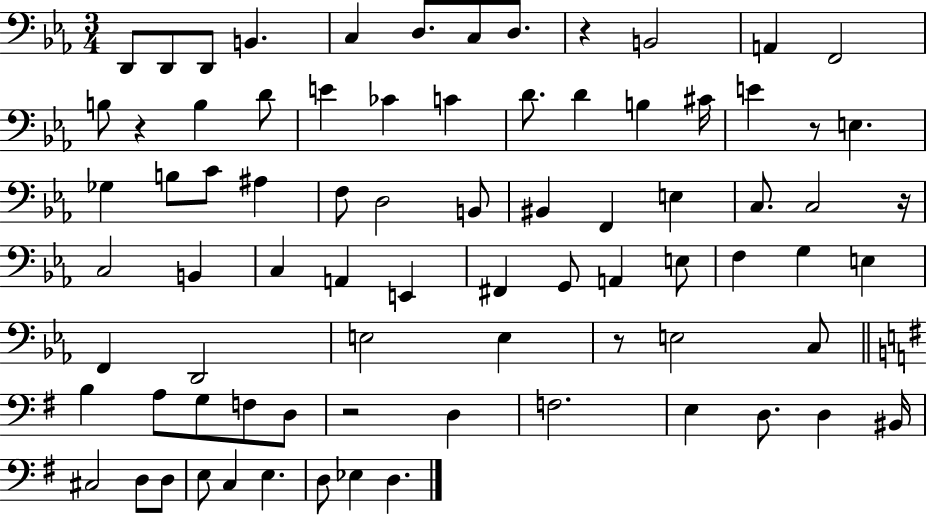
D2/e D2/e D2/e B2/q. C3/q D3/e. C3/e D3/e. R/q B2/h A2/q F2/h B3/e R/q B3/q D4/e E4/q Cb4/q C4/q D4/e. D4/q B3/q C#4/s E4/q R/e E3/q. Gb3/q B3/e C4/e A#3/q F3/e D3/h B2/e B#2/q F2/q E3/q C3/e. C3/h R/s C3/h B2/q C3/q A2/q E2/q F#2/q G2/e A2/q E3/e F3/q G3/q E3/q F2/q D2/h E3/h E3/q R/e E3/h C3/e B3/q A3/e G3/e F3/e D3/e R/h D3/q F3/h. E3/q D3/e. D3/q B#2/s C#3/h D3/e D3/e E3/e C3/q E3/q. D3/e Eb3/q D3/q.